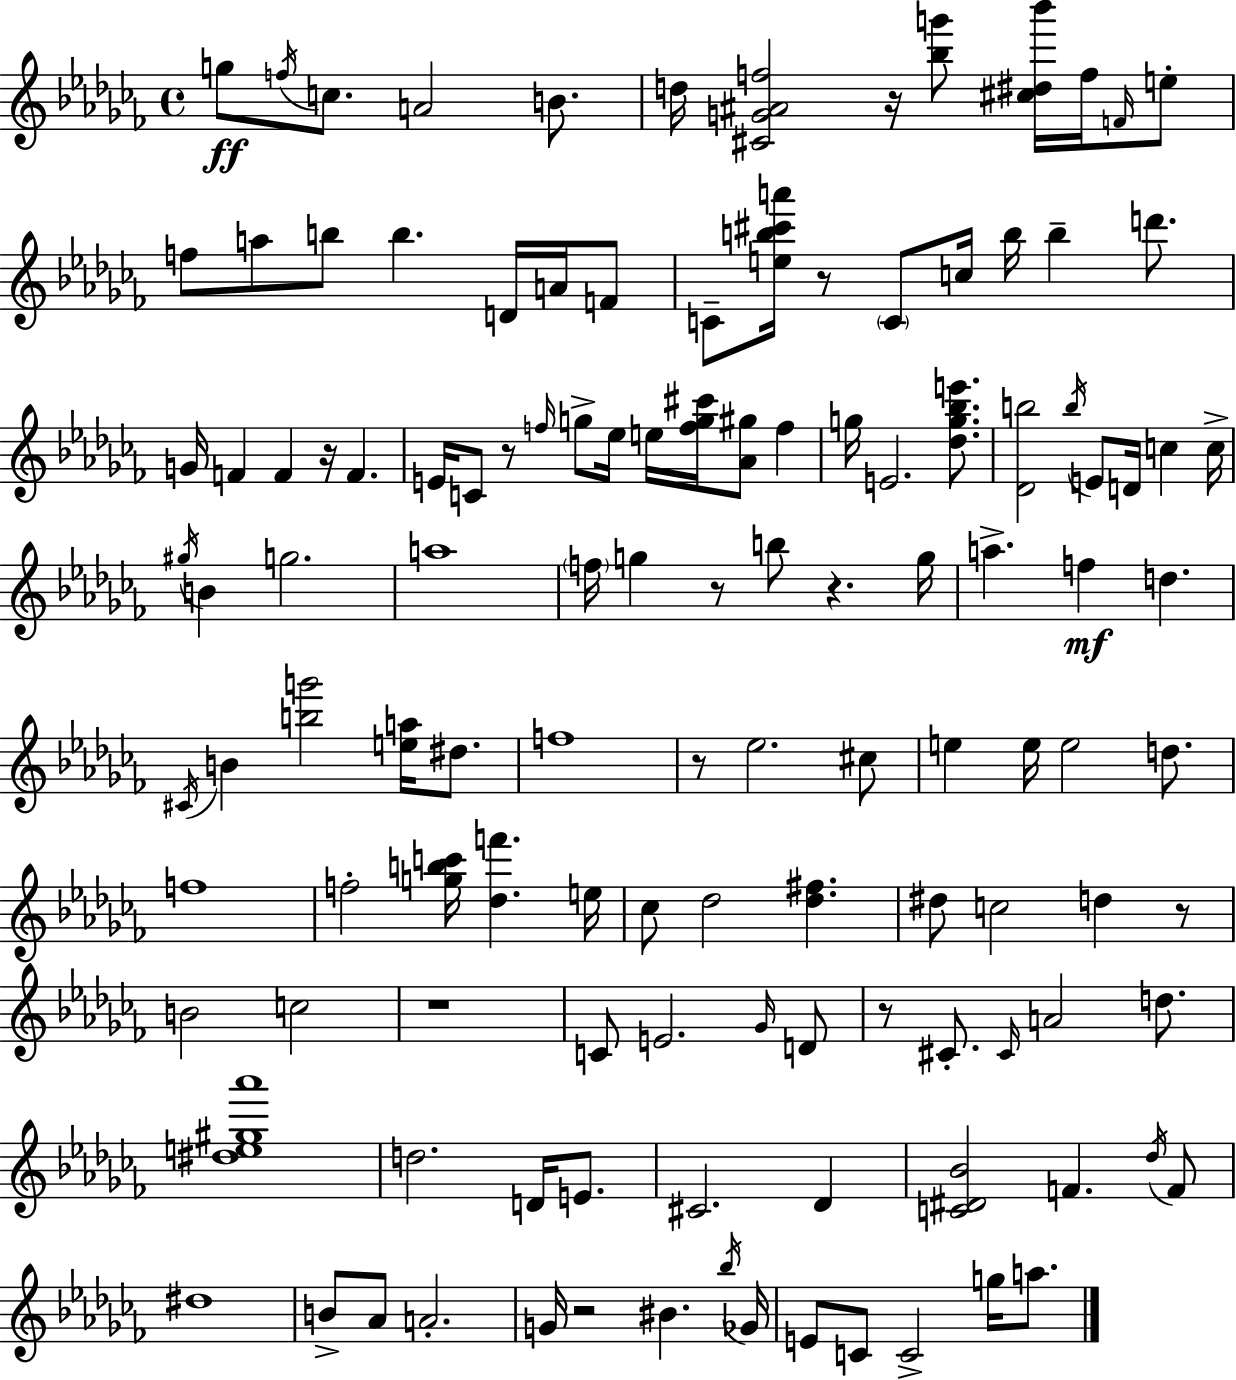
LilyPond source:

{
  \clef treble
  \time 4/4
  \defaultTimeSignature
  \key aes \minor
  g''8\ff \acciaccatura { f''16 } c''8. a'2 b'8. | d''16 <cis' g' ais' f''>2 r16 <bes'' g'''>8 <cis'' dis'' bes'''>16 f''16 \grace { f'16 } e''8-. | f''8 a''8 b''8 b''4. d'16 a'16 f'8 | c'8-- <e'' b'' cis''' a'''>16 r8 \parenthesize c'8 c''16 b''16 b''4-- d'''8. | \break g'16 f'4 f'4 r16 f'4. | e'16 c'8 r8 \grace { f''16 } g''8-> ees''16 e''16 <f'' g'' cis'''>16 <aes' gis''>8 f''4 | g''16 e'2. <des'' g'' bes'' e'''>8. | <des' b''>2 \acciaccatura { b''16 } e'8 d'16 c''4 c''16-> | \break \acciaccatura { gis''16 } b'4 g''2. | a''1 | \parenthesize f''16 g''4 r8 b''8 r4. g''16 | a''4.-> f''4\mf d''4. | \break \acciaccatura { cis'16 } b'4 <b'' g'''>2 <e'' a''>16 dis''8. | f''1 | r8 ees''2. cis''8 | e''4 e''16 e''2 d''8. | \break f''1 | f''2-. <g'' b'' c'''>16 <des'' f'''>4. e''16 | ces''8 des''2 <des'' fis''>4. | dis''8 c''2 d''4 r8 | \break b'2 c''2 | r1 | c'8 e'2. \grace { ges'16 } d'8 | r8 cis'8.-. \grace { cis'16 } a'2 d''8. | \break <dis'' e'' gis'' aes'''>1 | d''2. d'16 e'8. | cis'2. des'4 | <c' dis' bes'>2 f'4. \acciaccatura { des''16 } f'8 | \break dis''1 | b'8-> aes'8 a'2.-. | g'16 r2 bis'4. \acciaccatura { bes''16 } ges'16 | e'8 c'8 c'2-> g''16 a''8. | \break \bar "|."
}